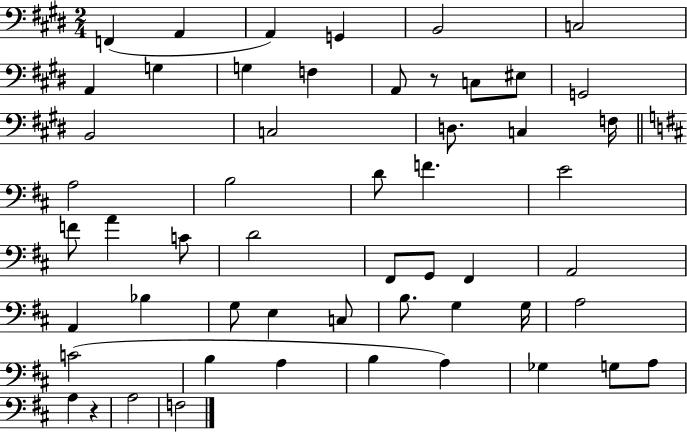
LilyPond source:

{
  \clef bass
  \numericTimeSignature
  \time 2/4
  \key e \major
  f,4( a,4 | a,4) g,4 | b,2 | c2 | \break a,4 g4 | g4 f4 | a,8 r8 c8 eis8 | g,2 | \break b,2 | c2 | d8. c4 f16 | \bar "||" \break \key d \major a2 | b2 | d'8 f'4. | e'2 | \break f'8 a'4 c'8 | d'2 | fis,8 g,8 fis,4 | a,2 | \break a,4 bes4 | g8 e4 c8 | b8. g4 g16 | a2 | \break c'2( | b4 a4 | b4 a4) | ges4 g8 a8 | \break a4 r4 | a2 | f2 | \bar "|."
}